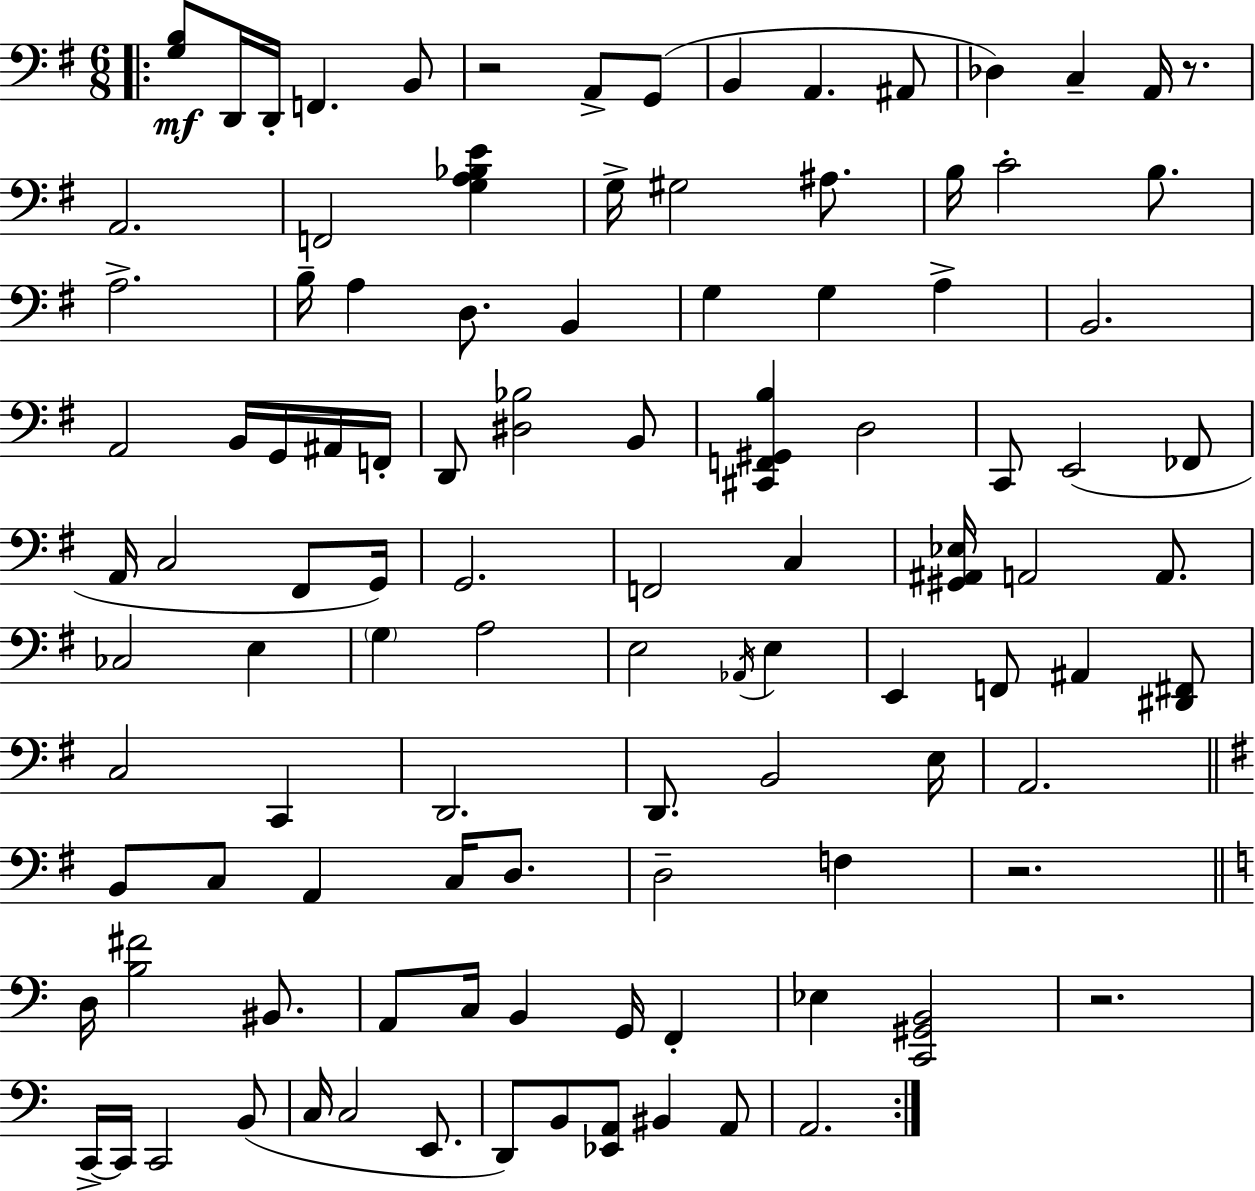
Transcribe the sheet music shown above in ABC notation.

X:1
T:
M:6/8
L:1/8
K:Em clef=bass
|: !mf![G,B,] D,,/2 .D,,/2 =F,,3 B,, | z4 !accent!A,, (G,, | B,,2 A,,3 ^A,, | _D,2) !tenuto!C,2 A,,/2 z3/2 |
A,,6 | =F,,4 [G,A,_B,E]2 | !accent!G,/2 ^G,4 ^A,3/2 | B,/2 .C4 B,3/2 |
!accent!A,6 | !tenuto!B,/2 A,2 D,3/2 B,,2 | G,2 G,2 !accent!A,2 | B,,6 |
A,,4 B,,/2 G,,/2 ^A,,/2 .=F,,/2 | D,, [^D,_B,]4 =B,, | [^C,,=F,,^G,,B,]2 D,4 | C,, (E,,4 _F,, |
A,,/2 C,4 F,, G,,/2) | G,,6 | =F,,4 C,2 | [^G,,^A,,_E,]/2 =A,,4 =A,,3/2 |
_C,4 E,2 | G,2 A,4 | E,4 {/_A,,/2} E,2 | E,,2 =F,, ^A,,2 [^D,,^F,,] |
C,4 C,,2 | D,,6 | D,,3/2 B,,4 E,/2 | A,,6 ||
K:Em clef=bass
B,, C, A,,2 C,/2 D,3/2 | !tenuto!D,4 =F,2 | z6 ||
K:C clef=bass
D,/2 [B,^F]4 ^B,,3/2 | A,, C,/2 B,,2 G,,/2 .F,,2 | _E,2 [C,,^G,,B,,]4 | z6 |
!accent!C,,/2- C,,/2 C,,4 (B,, | C,/2 C,4 E,,3/2 | D,,) B,, [_E,,A,,] ^B,,2 A,, | A,,6 :|